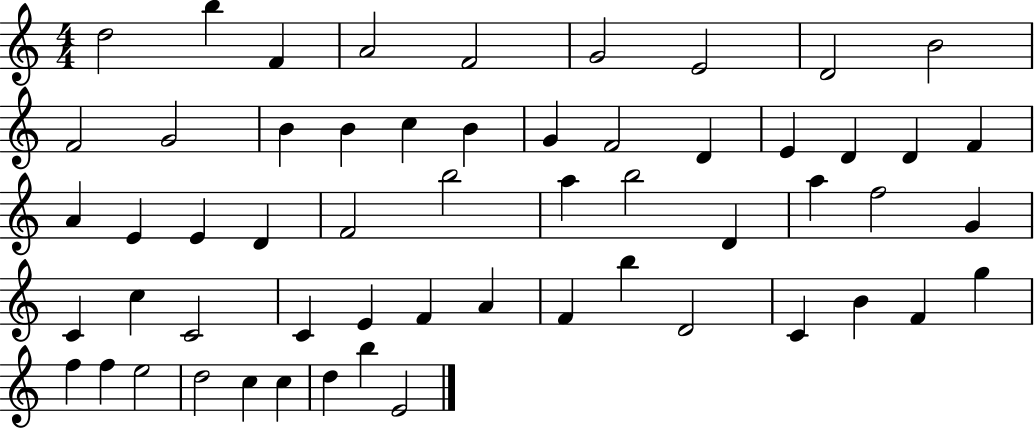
D5/h B5/q F4/q A4/h F4/h G4/h E4/h D4/h B4/h F4/h G4/h B4/q B4/q C5/q B4/q G4/q F4/h D4/q E4/q D4/q D4/q F4/q A4/q E4/q E4/q D4/q F4/h B5/h A5/q B5/h D4/q A5/q F5/h G4/q C4/q C5/q C4/h C4/q E4/q F4/q A4/q F4/q B5/q D4/h C4/q B4/q F4/q G5/q F5/q F5/q E5/h D5/h C5/q C5/q D5/q B5/q E4/h